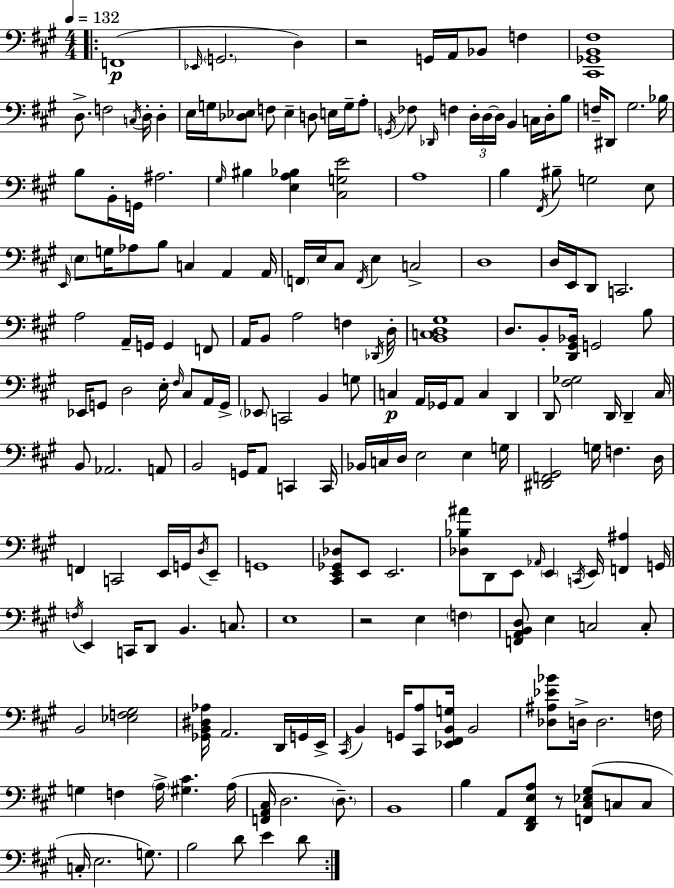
{
  \clef bass
  \numericTimeSignature
  \time 4/4
  \key a \major
  \tempo 4 = 132
  \repeat volta 2 { \bar ".|:" f,1(\p | \grace { ees,16 } \parenthesize g,2. d4) | r2 g,16 a,16 bes,8 f4 | <cis, ges, b, fis>1 | \break d8.-> f2 \acciaccatura { c16 } d16-. d4-. | e16 g16 <des ees>8 f8 ees4-- d8 e16 g16-- a8-. | \acciaccatura { g,16 } fes8 \grace { des,16 } f4 \tuplet 3/2 { d16-. d16~ d16 } b,4 c16 d16-. b8 | f16-- dis,8 gis2. bes16 | \break b8 b,16-. g,16 ais2. | \grace { gis16 } bis4 <e a bes>4 <cis g e'>2 | a1 | b4 \acciaccatura { fis,16 } bis8-- g2 e8 | \break \grace { e,16 } \parenthesize e8 g16 aes8 b8 c4 a,4 a,16 | \parenthesize f,16 e16 cis8 \acciaccatura { f,16 } e4 c2-> | d1 | d16 e,16 d,8 c,2. | \break a2 a,16-- g,16 g,4 f,8 | a,16 b,8 a2 f4 \acciaccatura { des,16 } d16-. | <b, c d gis>1 | d8. b,8-. <d, gis, bes,>16 g,2 b8 | \break ees,16 g,8 d2 e16-. \grace { fis16 } cis8 a,16 g,16-> | \parenthesize ees,8 c,2 b,4 g8 | c4\p a,16 ges,16 a,8 c4 d,4 | d,8 <fis ges>2 d,16 d,4-- cis16 | \break b,8 aes,2. a,8 | b,2 g,16 a,8 c,4 c,16 | bes,16 c16 d16 e2 e4 g16 | <dis, f, gis,>2 g16 f4. d16 | \break f,4 c,2 e,16 g,16 \acciaccatura { d16 } e,8-- | g,1 | <cis, e, ges, des>8 e,8 e,2. | <des bes ais'>8 d,8 e,8 \grace { aes,16 } \parenthesize e,4 \acciaccatura { c,16 } e,16 <f, ais>4 g,16 | \break \acciaccatura { f16 } e,4 c,16 d,8 b,4. c8. | e1 | r2 e4 \parenthesize f4 | <f, a, b, d>8 e4 c2 c8-. | \break b,2 <ees f gis>2 | <ges, b, dis aes>16 a,2. d,16 g,16 e,16-> | \acciaccatura { cis,16 } b,4 g,16 <cis, a>8 <ees, fis, b, g>16 b,2 | <des ais ees' bes'>8 d16-> d2. f16 | \break g4 f4 \parenthesize a16-> <gis cis'>4. a16( | <f, a, cis>16 d2. \parenthesize d8.--) | b,1 | b4 a,8 <d, fis, e a>8 r8 <f, cis ees gis>8( c8 c8 | \break c16-. e2. g8.) | b2 d'8 e'4 d'8 | }
}